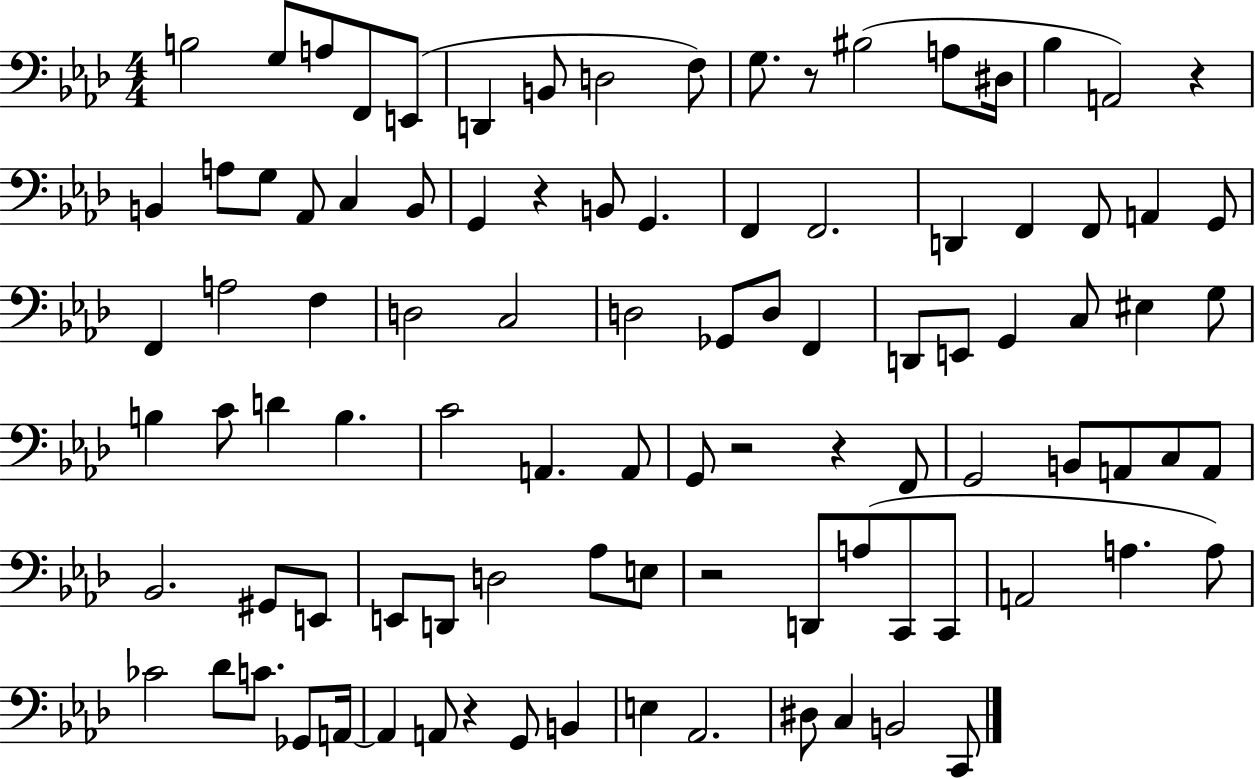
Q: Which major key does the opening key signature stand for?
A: Ab major